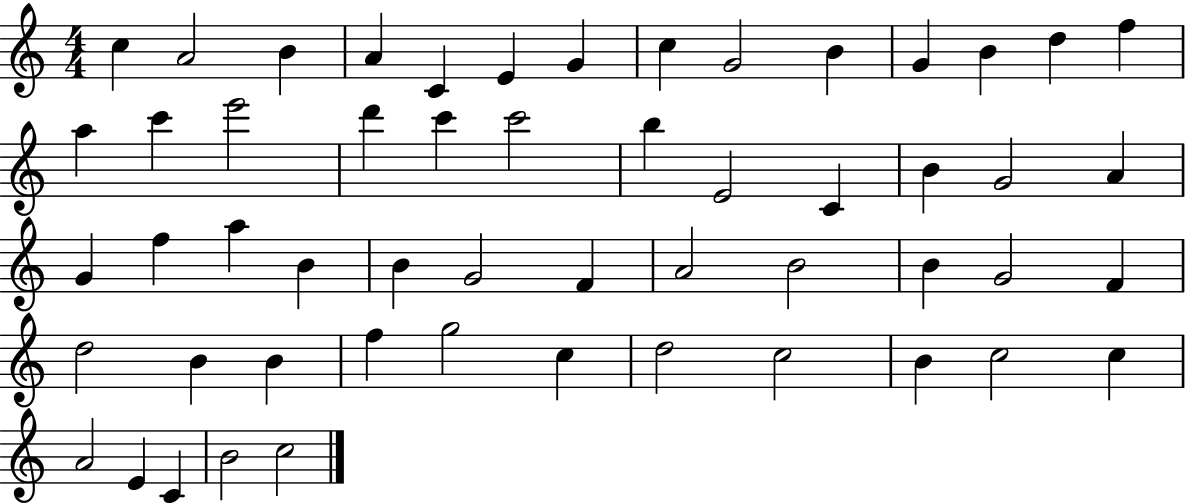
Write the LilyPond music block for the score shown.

{
  \clef treble
  \numericTimeSignature
  \time 4/4
  \key c \major
  c''4 a'2 b'4 | a'4 c'4 e'4 g'4 | c''4 g'2 b'4 | g'4 b'4 d''4 f''4 | \break a''4 c'''4 e'''2 | d'''4 c'''4 c'''2 | b''4 e'2 c'4 | b'4 g'2 a'4 | \break g'4 f''4 a''4 b'4 | b'4 g'2 f'4 | a'2 b'2 | b'4 g'2 f'4 | \break d''2 b'4 b'4 | f''4 g''2 c''4 | d''2 c''2 | b'4 c''2 c''4 | \break a'2 e'4 c'4 | b'2 c''2 | \bar "|."
}